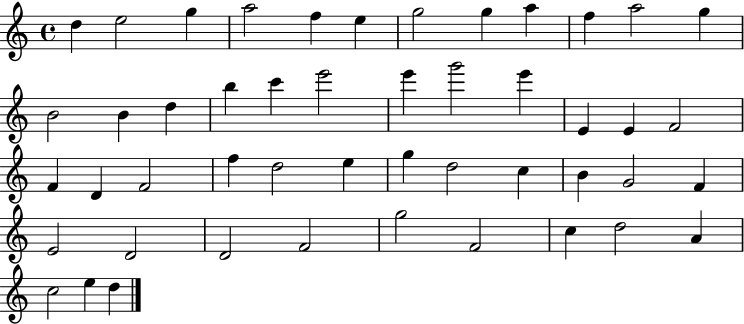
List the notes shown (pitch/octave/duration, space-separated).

D5/q E5/h G5/q A5/h F5/q E5/q G5/h G5/q A5/q F5/q A5/h G5/q B4/h B4/q D5/q B5/q C6/q E6/h E6/q G6/h E6/q E4/q E4/q F4/h F4/q D4/q F4/h F5/q D5/h E5/q G5/q D5/h C5/q B4/q G4/h F4/q E4/h D4/h D4/h F4/h G5/h F4/h C5/q D5/h A4/q C5/h E5/q D5/q